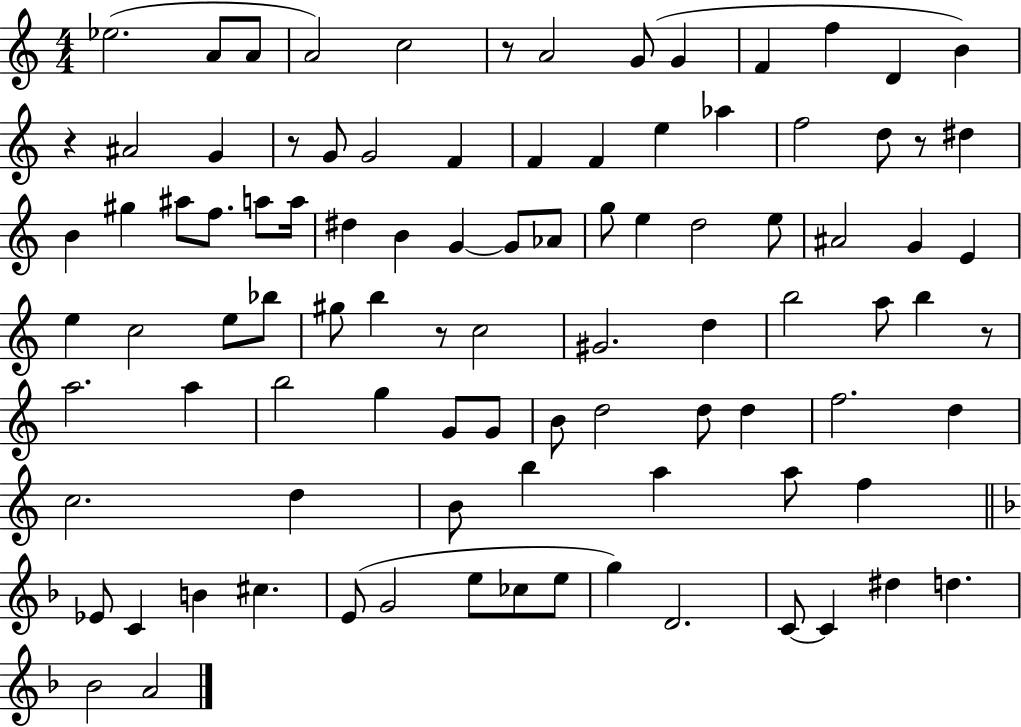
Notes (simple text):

Eb5/h. A4/e A4/e A4/h C5/h R/e A4/h G4/e G4/q F4/q F5/q D4/q B4/q R/q A#4/h G4/q R/e G4/e G4/h F4/q F4/q F4/q E5/q Ab5/q F5/h D5/e R/e D#5/q B4/q G#5/q A#5/e F5/e. A5/e A5/s D#5/q B4/q G4/q G4/e Ab4/e G5/e E5/q D5/h E5/e A#4/h G4/q E4/q E5/q C5/h E5/e Bb5/e G#5/e B5/q R/e C5/h G#4/h. D5/q B5/h A5/e B5/q R/e A5/h. A5/q B5/h G5/q G4/e G4/e B4/e D5/h D5/e D5/q F5/h. D5/q C5/h. D5/q B4/e B5/q A5/q A5/e F5/q Eb4/e C4/q B4/q C#5/q. E4/e G4/h E5/e Cb5/e E5/e G5/q D4/h. C4/e C4/q D#5/q D5/q. Bb4/h A4/h